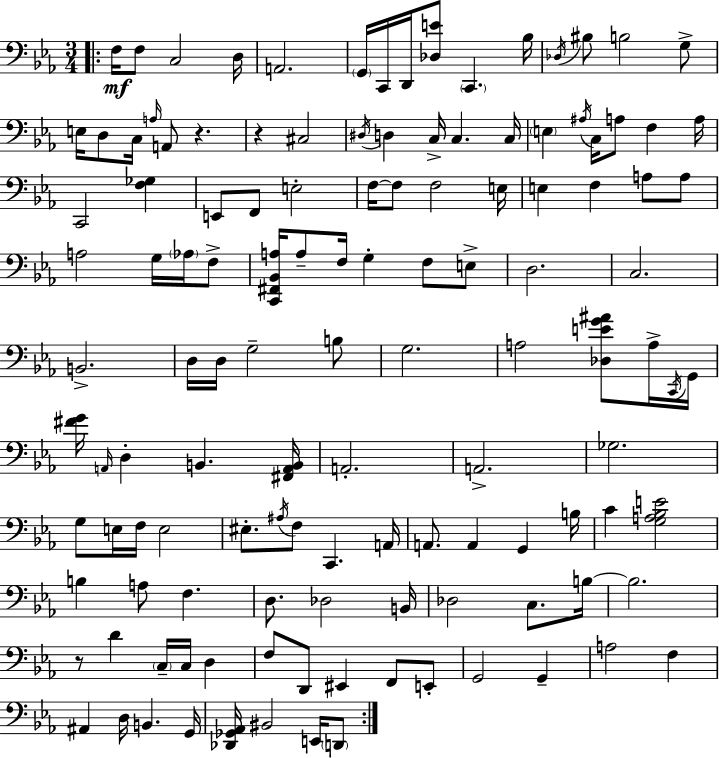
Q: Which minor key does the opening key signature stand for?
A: C minor